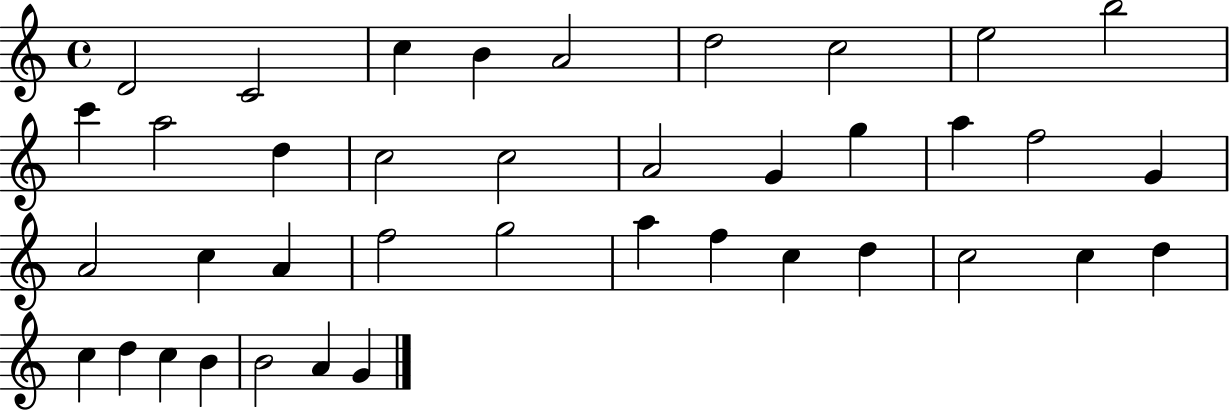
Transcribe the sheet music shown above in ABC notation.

X:1
T:
M:C
L:1/8
K:C
D4 C4 | c2 B2 A4 | d4 c4 | e4 b4 |
c'2 a4 d2 | c4 c4 | A4 G2 g2 | a2 f4 G2 |
A4 c2 A2 | f4 g4 | a2 f2 c2 d2 | c4 c2 d2 |
c2 d2 c2 B2 | B4 A2 G2 |]